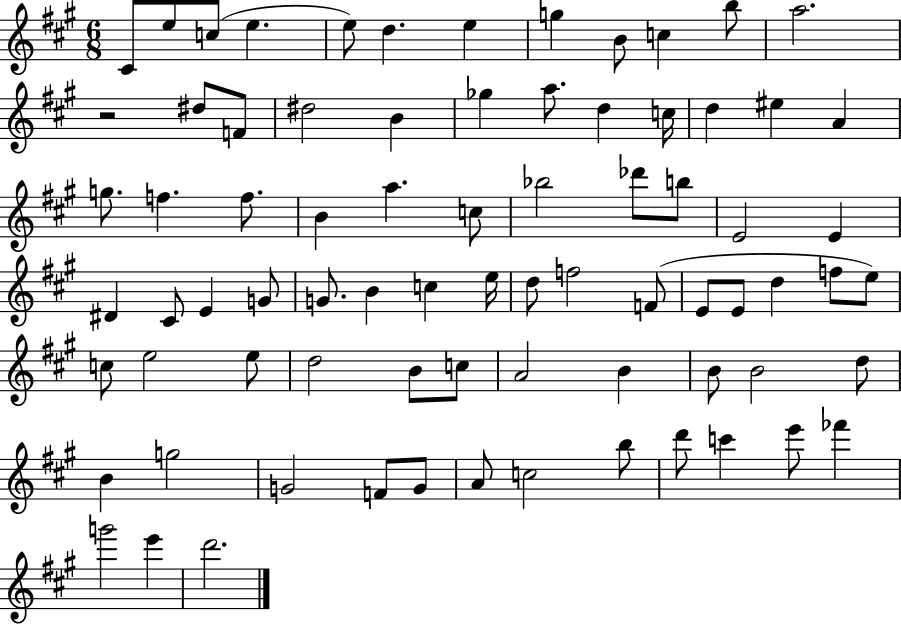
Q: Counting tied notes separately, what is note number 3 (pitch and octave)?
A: C5